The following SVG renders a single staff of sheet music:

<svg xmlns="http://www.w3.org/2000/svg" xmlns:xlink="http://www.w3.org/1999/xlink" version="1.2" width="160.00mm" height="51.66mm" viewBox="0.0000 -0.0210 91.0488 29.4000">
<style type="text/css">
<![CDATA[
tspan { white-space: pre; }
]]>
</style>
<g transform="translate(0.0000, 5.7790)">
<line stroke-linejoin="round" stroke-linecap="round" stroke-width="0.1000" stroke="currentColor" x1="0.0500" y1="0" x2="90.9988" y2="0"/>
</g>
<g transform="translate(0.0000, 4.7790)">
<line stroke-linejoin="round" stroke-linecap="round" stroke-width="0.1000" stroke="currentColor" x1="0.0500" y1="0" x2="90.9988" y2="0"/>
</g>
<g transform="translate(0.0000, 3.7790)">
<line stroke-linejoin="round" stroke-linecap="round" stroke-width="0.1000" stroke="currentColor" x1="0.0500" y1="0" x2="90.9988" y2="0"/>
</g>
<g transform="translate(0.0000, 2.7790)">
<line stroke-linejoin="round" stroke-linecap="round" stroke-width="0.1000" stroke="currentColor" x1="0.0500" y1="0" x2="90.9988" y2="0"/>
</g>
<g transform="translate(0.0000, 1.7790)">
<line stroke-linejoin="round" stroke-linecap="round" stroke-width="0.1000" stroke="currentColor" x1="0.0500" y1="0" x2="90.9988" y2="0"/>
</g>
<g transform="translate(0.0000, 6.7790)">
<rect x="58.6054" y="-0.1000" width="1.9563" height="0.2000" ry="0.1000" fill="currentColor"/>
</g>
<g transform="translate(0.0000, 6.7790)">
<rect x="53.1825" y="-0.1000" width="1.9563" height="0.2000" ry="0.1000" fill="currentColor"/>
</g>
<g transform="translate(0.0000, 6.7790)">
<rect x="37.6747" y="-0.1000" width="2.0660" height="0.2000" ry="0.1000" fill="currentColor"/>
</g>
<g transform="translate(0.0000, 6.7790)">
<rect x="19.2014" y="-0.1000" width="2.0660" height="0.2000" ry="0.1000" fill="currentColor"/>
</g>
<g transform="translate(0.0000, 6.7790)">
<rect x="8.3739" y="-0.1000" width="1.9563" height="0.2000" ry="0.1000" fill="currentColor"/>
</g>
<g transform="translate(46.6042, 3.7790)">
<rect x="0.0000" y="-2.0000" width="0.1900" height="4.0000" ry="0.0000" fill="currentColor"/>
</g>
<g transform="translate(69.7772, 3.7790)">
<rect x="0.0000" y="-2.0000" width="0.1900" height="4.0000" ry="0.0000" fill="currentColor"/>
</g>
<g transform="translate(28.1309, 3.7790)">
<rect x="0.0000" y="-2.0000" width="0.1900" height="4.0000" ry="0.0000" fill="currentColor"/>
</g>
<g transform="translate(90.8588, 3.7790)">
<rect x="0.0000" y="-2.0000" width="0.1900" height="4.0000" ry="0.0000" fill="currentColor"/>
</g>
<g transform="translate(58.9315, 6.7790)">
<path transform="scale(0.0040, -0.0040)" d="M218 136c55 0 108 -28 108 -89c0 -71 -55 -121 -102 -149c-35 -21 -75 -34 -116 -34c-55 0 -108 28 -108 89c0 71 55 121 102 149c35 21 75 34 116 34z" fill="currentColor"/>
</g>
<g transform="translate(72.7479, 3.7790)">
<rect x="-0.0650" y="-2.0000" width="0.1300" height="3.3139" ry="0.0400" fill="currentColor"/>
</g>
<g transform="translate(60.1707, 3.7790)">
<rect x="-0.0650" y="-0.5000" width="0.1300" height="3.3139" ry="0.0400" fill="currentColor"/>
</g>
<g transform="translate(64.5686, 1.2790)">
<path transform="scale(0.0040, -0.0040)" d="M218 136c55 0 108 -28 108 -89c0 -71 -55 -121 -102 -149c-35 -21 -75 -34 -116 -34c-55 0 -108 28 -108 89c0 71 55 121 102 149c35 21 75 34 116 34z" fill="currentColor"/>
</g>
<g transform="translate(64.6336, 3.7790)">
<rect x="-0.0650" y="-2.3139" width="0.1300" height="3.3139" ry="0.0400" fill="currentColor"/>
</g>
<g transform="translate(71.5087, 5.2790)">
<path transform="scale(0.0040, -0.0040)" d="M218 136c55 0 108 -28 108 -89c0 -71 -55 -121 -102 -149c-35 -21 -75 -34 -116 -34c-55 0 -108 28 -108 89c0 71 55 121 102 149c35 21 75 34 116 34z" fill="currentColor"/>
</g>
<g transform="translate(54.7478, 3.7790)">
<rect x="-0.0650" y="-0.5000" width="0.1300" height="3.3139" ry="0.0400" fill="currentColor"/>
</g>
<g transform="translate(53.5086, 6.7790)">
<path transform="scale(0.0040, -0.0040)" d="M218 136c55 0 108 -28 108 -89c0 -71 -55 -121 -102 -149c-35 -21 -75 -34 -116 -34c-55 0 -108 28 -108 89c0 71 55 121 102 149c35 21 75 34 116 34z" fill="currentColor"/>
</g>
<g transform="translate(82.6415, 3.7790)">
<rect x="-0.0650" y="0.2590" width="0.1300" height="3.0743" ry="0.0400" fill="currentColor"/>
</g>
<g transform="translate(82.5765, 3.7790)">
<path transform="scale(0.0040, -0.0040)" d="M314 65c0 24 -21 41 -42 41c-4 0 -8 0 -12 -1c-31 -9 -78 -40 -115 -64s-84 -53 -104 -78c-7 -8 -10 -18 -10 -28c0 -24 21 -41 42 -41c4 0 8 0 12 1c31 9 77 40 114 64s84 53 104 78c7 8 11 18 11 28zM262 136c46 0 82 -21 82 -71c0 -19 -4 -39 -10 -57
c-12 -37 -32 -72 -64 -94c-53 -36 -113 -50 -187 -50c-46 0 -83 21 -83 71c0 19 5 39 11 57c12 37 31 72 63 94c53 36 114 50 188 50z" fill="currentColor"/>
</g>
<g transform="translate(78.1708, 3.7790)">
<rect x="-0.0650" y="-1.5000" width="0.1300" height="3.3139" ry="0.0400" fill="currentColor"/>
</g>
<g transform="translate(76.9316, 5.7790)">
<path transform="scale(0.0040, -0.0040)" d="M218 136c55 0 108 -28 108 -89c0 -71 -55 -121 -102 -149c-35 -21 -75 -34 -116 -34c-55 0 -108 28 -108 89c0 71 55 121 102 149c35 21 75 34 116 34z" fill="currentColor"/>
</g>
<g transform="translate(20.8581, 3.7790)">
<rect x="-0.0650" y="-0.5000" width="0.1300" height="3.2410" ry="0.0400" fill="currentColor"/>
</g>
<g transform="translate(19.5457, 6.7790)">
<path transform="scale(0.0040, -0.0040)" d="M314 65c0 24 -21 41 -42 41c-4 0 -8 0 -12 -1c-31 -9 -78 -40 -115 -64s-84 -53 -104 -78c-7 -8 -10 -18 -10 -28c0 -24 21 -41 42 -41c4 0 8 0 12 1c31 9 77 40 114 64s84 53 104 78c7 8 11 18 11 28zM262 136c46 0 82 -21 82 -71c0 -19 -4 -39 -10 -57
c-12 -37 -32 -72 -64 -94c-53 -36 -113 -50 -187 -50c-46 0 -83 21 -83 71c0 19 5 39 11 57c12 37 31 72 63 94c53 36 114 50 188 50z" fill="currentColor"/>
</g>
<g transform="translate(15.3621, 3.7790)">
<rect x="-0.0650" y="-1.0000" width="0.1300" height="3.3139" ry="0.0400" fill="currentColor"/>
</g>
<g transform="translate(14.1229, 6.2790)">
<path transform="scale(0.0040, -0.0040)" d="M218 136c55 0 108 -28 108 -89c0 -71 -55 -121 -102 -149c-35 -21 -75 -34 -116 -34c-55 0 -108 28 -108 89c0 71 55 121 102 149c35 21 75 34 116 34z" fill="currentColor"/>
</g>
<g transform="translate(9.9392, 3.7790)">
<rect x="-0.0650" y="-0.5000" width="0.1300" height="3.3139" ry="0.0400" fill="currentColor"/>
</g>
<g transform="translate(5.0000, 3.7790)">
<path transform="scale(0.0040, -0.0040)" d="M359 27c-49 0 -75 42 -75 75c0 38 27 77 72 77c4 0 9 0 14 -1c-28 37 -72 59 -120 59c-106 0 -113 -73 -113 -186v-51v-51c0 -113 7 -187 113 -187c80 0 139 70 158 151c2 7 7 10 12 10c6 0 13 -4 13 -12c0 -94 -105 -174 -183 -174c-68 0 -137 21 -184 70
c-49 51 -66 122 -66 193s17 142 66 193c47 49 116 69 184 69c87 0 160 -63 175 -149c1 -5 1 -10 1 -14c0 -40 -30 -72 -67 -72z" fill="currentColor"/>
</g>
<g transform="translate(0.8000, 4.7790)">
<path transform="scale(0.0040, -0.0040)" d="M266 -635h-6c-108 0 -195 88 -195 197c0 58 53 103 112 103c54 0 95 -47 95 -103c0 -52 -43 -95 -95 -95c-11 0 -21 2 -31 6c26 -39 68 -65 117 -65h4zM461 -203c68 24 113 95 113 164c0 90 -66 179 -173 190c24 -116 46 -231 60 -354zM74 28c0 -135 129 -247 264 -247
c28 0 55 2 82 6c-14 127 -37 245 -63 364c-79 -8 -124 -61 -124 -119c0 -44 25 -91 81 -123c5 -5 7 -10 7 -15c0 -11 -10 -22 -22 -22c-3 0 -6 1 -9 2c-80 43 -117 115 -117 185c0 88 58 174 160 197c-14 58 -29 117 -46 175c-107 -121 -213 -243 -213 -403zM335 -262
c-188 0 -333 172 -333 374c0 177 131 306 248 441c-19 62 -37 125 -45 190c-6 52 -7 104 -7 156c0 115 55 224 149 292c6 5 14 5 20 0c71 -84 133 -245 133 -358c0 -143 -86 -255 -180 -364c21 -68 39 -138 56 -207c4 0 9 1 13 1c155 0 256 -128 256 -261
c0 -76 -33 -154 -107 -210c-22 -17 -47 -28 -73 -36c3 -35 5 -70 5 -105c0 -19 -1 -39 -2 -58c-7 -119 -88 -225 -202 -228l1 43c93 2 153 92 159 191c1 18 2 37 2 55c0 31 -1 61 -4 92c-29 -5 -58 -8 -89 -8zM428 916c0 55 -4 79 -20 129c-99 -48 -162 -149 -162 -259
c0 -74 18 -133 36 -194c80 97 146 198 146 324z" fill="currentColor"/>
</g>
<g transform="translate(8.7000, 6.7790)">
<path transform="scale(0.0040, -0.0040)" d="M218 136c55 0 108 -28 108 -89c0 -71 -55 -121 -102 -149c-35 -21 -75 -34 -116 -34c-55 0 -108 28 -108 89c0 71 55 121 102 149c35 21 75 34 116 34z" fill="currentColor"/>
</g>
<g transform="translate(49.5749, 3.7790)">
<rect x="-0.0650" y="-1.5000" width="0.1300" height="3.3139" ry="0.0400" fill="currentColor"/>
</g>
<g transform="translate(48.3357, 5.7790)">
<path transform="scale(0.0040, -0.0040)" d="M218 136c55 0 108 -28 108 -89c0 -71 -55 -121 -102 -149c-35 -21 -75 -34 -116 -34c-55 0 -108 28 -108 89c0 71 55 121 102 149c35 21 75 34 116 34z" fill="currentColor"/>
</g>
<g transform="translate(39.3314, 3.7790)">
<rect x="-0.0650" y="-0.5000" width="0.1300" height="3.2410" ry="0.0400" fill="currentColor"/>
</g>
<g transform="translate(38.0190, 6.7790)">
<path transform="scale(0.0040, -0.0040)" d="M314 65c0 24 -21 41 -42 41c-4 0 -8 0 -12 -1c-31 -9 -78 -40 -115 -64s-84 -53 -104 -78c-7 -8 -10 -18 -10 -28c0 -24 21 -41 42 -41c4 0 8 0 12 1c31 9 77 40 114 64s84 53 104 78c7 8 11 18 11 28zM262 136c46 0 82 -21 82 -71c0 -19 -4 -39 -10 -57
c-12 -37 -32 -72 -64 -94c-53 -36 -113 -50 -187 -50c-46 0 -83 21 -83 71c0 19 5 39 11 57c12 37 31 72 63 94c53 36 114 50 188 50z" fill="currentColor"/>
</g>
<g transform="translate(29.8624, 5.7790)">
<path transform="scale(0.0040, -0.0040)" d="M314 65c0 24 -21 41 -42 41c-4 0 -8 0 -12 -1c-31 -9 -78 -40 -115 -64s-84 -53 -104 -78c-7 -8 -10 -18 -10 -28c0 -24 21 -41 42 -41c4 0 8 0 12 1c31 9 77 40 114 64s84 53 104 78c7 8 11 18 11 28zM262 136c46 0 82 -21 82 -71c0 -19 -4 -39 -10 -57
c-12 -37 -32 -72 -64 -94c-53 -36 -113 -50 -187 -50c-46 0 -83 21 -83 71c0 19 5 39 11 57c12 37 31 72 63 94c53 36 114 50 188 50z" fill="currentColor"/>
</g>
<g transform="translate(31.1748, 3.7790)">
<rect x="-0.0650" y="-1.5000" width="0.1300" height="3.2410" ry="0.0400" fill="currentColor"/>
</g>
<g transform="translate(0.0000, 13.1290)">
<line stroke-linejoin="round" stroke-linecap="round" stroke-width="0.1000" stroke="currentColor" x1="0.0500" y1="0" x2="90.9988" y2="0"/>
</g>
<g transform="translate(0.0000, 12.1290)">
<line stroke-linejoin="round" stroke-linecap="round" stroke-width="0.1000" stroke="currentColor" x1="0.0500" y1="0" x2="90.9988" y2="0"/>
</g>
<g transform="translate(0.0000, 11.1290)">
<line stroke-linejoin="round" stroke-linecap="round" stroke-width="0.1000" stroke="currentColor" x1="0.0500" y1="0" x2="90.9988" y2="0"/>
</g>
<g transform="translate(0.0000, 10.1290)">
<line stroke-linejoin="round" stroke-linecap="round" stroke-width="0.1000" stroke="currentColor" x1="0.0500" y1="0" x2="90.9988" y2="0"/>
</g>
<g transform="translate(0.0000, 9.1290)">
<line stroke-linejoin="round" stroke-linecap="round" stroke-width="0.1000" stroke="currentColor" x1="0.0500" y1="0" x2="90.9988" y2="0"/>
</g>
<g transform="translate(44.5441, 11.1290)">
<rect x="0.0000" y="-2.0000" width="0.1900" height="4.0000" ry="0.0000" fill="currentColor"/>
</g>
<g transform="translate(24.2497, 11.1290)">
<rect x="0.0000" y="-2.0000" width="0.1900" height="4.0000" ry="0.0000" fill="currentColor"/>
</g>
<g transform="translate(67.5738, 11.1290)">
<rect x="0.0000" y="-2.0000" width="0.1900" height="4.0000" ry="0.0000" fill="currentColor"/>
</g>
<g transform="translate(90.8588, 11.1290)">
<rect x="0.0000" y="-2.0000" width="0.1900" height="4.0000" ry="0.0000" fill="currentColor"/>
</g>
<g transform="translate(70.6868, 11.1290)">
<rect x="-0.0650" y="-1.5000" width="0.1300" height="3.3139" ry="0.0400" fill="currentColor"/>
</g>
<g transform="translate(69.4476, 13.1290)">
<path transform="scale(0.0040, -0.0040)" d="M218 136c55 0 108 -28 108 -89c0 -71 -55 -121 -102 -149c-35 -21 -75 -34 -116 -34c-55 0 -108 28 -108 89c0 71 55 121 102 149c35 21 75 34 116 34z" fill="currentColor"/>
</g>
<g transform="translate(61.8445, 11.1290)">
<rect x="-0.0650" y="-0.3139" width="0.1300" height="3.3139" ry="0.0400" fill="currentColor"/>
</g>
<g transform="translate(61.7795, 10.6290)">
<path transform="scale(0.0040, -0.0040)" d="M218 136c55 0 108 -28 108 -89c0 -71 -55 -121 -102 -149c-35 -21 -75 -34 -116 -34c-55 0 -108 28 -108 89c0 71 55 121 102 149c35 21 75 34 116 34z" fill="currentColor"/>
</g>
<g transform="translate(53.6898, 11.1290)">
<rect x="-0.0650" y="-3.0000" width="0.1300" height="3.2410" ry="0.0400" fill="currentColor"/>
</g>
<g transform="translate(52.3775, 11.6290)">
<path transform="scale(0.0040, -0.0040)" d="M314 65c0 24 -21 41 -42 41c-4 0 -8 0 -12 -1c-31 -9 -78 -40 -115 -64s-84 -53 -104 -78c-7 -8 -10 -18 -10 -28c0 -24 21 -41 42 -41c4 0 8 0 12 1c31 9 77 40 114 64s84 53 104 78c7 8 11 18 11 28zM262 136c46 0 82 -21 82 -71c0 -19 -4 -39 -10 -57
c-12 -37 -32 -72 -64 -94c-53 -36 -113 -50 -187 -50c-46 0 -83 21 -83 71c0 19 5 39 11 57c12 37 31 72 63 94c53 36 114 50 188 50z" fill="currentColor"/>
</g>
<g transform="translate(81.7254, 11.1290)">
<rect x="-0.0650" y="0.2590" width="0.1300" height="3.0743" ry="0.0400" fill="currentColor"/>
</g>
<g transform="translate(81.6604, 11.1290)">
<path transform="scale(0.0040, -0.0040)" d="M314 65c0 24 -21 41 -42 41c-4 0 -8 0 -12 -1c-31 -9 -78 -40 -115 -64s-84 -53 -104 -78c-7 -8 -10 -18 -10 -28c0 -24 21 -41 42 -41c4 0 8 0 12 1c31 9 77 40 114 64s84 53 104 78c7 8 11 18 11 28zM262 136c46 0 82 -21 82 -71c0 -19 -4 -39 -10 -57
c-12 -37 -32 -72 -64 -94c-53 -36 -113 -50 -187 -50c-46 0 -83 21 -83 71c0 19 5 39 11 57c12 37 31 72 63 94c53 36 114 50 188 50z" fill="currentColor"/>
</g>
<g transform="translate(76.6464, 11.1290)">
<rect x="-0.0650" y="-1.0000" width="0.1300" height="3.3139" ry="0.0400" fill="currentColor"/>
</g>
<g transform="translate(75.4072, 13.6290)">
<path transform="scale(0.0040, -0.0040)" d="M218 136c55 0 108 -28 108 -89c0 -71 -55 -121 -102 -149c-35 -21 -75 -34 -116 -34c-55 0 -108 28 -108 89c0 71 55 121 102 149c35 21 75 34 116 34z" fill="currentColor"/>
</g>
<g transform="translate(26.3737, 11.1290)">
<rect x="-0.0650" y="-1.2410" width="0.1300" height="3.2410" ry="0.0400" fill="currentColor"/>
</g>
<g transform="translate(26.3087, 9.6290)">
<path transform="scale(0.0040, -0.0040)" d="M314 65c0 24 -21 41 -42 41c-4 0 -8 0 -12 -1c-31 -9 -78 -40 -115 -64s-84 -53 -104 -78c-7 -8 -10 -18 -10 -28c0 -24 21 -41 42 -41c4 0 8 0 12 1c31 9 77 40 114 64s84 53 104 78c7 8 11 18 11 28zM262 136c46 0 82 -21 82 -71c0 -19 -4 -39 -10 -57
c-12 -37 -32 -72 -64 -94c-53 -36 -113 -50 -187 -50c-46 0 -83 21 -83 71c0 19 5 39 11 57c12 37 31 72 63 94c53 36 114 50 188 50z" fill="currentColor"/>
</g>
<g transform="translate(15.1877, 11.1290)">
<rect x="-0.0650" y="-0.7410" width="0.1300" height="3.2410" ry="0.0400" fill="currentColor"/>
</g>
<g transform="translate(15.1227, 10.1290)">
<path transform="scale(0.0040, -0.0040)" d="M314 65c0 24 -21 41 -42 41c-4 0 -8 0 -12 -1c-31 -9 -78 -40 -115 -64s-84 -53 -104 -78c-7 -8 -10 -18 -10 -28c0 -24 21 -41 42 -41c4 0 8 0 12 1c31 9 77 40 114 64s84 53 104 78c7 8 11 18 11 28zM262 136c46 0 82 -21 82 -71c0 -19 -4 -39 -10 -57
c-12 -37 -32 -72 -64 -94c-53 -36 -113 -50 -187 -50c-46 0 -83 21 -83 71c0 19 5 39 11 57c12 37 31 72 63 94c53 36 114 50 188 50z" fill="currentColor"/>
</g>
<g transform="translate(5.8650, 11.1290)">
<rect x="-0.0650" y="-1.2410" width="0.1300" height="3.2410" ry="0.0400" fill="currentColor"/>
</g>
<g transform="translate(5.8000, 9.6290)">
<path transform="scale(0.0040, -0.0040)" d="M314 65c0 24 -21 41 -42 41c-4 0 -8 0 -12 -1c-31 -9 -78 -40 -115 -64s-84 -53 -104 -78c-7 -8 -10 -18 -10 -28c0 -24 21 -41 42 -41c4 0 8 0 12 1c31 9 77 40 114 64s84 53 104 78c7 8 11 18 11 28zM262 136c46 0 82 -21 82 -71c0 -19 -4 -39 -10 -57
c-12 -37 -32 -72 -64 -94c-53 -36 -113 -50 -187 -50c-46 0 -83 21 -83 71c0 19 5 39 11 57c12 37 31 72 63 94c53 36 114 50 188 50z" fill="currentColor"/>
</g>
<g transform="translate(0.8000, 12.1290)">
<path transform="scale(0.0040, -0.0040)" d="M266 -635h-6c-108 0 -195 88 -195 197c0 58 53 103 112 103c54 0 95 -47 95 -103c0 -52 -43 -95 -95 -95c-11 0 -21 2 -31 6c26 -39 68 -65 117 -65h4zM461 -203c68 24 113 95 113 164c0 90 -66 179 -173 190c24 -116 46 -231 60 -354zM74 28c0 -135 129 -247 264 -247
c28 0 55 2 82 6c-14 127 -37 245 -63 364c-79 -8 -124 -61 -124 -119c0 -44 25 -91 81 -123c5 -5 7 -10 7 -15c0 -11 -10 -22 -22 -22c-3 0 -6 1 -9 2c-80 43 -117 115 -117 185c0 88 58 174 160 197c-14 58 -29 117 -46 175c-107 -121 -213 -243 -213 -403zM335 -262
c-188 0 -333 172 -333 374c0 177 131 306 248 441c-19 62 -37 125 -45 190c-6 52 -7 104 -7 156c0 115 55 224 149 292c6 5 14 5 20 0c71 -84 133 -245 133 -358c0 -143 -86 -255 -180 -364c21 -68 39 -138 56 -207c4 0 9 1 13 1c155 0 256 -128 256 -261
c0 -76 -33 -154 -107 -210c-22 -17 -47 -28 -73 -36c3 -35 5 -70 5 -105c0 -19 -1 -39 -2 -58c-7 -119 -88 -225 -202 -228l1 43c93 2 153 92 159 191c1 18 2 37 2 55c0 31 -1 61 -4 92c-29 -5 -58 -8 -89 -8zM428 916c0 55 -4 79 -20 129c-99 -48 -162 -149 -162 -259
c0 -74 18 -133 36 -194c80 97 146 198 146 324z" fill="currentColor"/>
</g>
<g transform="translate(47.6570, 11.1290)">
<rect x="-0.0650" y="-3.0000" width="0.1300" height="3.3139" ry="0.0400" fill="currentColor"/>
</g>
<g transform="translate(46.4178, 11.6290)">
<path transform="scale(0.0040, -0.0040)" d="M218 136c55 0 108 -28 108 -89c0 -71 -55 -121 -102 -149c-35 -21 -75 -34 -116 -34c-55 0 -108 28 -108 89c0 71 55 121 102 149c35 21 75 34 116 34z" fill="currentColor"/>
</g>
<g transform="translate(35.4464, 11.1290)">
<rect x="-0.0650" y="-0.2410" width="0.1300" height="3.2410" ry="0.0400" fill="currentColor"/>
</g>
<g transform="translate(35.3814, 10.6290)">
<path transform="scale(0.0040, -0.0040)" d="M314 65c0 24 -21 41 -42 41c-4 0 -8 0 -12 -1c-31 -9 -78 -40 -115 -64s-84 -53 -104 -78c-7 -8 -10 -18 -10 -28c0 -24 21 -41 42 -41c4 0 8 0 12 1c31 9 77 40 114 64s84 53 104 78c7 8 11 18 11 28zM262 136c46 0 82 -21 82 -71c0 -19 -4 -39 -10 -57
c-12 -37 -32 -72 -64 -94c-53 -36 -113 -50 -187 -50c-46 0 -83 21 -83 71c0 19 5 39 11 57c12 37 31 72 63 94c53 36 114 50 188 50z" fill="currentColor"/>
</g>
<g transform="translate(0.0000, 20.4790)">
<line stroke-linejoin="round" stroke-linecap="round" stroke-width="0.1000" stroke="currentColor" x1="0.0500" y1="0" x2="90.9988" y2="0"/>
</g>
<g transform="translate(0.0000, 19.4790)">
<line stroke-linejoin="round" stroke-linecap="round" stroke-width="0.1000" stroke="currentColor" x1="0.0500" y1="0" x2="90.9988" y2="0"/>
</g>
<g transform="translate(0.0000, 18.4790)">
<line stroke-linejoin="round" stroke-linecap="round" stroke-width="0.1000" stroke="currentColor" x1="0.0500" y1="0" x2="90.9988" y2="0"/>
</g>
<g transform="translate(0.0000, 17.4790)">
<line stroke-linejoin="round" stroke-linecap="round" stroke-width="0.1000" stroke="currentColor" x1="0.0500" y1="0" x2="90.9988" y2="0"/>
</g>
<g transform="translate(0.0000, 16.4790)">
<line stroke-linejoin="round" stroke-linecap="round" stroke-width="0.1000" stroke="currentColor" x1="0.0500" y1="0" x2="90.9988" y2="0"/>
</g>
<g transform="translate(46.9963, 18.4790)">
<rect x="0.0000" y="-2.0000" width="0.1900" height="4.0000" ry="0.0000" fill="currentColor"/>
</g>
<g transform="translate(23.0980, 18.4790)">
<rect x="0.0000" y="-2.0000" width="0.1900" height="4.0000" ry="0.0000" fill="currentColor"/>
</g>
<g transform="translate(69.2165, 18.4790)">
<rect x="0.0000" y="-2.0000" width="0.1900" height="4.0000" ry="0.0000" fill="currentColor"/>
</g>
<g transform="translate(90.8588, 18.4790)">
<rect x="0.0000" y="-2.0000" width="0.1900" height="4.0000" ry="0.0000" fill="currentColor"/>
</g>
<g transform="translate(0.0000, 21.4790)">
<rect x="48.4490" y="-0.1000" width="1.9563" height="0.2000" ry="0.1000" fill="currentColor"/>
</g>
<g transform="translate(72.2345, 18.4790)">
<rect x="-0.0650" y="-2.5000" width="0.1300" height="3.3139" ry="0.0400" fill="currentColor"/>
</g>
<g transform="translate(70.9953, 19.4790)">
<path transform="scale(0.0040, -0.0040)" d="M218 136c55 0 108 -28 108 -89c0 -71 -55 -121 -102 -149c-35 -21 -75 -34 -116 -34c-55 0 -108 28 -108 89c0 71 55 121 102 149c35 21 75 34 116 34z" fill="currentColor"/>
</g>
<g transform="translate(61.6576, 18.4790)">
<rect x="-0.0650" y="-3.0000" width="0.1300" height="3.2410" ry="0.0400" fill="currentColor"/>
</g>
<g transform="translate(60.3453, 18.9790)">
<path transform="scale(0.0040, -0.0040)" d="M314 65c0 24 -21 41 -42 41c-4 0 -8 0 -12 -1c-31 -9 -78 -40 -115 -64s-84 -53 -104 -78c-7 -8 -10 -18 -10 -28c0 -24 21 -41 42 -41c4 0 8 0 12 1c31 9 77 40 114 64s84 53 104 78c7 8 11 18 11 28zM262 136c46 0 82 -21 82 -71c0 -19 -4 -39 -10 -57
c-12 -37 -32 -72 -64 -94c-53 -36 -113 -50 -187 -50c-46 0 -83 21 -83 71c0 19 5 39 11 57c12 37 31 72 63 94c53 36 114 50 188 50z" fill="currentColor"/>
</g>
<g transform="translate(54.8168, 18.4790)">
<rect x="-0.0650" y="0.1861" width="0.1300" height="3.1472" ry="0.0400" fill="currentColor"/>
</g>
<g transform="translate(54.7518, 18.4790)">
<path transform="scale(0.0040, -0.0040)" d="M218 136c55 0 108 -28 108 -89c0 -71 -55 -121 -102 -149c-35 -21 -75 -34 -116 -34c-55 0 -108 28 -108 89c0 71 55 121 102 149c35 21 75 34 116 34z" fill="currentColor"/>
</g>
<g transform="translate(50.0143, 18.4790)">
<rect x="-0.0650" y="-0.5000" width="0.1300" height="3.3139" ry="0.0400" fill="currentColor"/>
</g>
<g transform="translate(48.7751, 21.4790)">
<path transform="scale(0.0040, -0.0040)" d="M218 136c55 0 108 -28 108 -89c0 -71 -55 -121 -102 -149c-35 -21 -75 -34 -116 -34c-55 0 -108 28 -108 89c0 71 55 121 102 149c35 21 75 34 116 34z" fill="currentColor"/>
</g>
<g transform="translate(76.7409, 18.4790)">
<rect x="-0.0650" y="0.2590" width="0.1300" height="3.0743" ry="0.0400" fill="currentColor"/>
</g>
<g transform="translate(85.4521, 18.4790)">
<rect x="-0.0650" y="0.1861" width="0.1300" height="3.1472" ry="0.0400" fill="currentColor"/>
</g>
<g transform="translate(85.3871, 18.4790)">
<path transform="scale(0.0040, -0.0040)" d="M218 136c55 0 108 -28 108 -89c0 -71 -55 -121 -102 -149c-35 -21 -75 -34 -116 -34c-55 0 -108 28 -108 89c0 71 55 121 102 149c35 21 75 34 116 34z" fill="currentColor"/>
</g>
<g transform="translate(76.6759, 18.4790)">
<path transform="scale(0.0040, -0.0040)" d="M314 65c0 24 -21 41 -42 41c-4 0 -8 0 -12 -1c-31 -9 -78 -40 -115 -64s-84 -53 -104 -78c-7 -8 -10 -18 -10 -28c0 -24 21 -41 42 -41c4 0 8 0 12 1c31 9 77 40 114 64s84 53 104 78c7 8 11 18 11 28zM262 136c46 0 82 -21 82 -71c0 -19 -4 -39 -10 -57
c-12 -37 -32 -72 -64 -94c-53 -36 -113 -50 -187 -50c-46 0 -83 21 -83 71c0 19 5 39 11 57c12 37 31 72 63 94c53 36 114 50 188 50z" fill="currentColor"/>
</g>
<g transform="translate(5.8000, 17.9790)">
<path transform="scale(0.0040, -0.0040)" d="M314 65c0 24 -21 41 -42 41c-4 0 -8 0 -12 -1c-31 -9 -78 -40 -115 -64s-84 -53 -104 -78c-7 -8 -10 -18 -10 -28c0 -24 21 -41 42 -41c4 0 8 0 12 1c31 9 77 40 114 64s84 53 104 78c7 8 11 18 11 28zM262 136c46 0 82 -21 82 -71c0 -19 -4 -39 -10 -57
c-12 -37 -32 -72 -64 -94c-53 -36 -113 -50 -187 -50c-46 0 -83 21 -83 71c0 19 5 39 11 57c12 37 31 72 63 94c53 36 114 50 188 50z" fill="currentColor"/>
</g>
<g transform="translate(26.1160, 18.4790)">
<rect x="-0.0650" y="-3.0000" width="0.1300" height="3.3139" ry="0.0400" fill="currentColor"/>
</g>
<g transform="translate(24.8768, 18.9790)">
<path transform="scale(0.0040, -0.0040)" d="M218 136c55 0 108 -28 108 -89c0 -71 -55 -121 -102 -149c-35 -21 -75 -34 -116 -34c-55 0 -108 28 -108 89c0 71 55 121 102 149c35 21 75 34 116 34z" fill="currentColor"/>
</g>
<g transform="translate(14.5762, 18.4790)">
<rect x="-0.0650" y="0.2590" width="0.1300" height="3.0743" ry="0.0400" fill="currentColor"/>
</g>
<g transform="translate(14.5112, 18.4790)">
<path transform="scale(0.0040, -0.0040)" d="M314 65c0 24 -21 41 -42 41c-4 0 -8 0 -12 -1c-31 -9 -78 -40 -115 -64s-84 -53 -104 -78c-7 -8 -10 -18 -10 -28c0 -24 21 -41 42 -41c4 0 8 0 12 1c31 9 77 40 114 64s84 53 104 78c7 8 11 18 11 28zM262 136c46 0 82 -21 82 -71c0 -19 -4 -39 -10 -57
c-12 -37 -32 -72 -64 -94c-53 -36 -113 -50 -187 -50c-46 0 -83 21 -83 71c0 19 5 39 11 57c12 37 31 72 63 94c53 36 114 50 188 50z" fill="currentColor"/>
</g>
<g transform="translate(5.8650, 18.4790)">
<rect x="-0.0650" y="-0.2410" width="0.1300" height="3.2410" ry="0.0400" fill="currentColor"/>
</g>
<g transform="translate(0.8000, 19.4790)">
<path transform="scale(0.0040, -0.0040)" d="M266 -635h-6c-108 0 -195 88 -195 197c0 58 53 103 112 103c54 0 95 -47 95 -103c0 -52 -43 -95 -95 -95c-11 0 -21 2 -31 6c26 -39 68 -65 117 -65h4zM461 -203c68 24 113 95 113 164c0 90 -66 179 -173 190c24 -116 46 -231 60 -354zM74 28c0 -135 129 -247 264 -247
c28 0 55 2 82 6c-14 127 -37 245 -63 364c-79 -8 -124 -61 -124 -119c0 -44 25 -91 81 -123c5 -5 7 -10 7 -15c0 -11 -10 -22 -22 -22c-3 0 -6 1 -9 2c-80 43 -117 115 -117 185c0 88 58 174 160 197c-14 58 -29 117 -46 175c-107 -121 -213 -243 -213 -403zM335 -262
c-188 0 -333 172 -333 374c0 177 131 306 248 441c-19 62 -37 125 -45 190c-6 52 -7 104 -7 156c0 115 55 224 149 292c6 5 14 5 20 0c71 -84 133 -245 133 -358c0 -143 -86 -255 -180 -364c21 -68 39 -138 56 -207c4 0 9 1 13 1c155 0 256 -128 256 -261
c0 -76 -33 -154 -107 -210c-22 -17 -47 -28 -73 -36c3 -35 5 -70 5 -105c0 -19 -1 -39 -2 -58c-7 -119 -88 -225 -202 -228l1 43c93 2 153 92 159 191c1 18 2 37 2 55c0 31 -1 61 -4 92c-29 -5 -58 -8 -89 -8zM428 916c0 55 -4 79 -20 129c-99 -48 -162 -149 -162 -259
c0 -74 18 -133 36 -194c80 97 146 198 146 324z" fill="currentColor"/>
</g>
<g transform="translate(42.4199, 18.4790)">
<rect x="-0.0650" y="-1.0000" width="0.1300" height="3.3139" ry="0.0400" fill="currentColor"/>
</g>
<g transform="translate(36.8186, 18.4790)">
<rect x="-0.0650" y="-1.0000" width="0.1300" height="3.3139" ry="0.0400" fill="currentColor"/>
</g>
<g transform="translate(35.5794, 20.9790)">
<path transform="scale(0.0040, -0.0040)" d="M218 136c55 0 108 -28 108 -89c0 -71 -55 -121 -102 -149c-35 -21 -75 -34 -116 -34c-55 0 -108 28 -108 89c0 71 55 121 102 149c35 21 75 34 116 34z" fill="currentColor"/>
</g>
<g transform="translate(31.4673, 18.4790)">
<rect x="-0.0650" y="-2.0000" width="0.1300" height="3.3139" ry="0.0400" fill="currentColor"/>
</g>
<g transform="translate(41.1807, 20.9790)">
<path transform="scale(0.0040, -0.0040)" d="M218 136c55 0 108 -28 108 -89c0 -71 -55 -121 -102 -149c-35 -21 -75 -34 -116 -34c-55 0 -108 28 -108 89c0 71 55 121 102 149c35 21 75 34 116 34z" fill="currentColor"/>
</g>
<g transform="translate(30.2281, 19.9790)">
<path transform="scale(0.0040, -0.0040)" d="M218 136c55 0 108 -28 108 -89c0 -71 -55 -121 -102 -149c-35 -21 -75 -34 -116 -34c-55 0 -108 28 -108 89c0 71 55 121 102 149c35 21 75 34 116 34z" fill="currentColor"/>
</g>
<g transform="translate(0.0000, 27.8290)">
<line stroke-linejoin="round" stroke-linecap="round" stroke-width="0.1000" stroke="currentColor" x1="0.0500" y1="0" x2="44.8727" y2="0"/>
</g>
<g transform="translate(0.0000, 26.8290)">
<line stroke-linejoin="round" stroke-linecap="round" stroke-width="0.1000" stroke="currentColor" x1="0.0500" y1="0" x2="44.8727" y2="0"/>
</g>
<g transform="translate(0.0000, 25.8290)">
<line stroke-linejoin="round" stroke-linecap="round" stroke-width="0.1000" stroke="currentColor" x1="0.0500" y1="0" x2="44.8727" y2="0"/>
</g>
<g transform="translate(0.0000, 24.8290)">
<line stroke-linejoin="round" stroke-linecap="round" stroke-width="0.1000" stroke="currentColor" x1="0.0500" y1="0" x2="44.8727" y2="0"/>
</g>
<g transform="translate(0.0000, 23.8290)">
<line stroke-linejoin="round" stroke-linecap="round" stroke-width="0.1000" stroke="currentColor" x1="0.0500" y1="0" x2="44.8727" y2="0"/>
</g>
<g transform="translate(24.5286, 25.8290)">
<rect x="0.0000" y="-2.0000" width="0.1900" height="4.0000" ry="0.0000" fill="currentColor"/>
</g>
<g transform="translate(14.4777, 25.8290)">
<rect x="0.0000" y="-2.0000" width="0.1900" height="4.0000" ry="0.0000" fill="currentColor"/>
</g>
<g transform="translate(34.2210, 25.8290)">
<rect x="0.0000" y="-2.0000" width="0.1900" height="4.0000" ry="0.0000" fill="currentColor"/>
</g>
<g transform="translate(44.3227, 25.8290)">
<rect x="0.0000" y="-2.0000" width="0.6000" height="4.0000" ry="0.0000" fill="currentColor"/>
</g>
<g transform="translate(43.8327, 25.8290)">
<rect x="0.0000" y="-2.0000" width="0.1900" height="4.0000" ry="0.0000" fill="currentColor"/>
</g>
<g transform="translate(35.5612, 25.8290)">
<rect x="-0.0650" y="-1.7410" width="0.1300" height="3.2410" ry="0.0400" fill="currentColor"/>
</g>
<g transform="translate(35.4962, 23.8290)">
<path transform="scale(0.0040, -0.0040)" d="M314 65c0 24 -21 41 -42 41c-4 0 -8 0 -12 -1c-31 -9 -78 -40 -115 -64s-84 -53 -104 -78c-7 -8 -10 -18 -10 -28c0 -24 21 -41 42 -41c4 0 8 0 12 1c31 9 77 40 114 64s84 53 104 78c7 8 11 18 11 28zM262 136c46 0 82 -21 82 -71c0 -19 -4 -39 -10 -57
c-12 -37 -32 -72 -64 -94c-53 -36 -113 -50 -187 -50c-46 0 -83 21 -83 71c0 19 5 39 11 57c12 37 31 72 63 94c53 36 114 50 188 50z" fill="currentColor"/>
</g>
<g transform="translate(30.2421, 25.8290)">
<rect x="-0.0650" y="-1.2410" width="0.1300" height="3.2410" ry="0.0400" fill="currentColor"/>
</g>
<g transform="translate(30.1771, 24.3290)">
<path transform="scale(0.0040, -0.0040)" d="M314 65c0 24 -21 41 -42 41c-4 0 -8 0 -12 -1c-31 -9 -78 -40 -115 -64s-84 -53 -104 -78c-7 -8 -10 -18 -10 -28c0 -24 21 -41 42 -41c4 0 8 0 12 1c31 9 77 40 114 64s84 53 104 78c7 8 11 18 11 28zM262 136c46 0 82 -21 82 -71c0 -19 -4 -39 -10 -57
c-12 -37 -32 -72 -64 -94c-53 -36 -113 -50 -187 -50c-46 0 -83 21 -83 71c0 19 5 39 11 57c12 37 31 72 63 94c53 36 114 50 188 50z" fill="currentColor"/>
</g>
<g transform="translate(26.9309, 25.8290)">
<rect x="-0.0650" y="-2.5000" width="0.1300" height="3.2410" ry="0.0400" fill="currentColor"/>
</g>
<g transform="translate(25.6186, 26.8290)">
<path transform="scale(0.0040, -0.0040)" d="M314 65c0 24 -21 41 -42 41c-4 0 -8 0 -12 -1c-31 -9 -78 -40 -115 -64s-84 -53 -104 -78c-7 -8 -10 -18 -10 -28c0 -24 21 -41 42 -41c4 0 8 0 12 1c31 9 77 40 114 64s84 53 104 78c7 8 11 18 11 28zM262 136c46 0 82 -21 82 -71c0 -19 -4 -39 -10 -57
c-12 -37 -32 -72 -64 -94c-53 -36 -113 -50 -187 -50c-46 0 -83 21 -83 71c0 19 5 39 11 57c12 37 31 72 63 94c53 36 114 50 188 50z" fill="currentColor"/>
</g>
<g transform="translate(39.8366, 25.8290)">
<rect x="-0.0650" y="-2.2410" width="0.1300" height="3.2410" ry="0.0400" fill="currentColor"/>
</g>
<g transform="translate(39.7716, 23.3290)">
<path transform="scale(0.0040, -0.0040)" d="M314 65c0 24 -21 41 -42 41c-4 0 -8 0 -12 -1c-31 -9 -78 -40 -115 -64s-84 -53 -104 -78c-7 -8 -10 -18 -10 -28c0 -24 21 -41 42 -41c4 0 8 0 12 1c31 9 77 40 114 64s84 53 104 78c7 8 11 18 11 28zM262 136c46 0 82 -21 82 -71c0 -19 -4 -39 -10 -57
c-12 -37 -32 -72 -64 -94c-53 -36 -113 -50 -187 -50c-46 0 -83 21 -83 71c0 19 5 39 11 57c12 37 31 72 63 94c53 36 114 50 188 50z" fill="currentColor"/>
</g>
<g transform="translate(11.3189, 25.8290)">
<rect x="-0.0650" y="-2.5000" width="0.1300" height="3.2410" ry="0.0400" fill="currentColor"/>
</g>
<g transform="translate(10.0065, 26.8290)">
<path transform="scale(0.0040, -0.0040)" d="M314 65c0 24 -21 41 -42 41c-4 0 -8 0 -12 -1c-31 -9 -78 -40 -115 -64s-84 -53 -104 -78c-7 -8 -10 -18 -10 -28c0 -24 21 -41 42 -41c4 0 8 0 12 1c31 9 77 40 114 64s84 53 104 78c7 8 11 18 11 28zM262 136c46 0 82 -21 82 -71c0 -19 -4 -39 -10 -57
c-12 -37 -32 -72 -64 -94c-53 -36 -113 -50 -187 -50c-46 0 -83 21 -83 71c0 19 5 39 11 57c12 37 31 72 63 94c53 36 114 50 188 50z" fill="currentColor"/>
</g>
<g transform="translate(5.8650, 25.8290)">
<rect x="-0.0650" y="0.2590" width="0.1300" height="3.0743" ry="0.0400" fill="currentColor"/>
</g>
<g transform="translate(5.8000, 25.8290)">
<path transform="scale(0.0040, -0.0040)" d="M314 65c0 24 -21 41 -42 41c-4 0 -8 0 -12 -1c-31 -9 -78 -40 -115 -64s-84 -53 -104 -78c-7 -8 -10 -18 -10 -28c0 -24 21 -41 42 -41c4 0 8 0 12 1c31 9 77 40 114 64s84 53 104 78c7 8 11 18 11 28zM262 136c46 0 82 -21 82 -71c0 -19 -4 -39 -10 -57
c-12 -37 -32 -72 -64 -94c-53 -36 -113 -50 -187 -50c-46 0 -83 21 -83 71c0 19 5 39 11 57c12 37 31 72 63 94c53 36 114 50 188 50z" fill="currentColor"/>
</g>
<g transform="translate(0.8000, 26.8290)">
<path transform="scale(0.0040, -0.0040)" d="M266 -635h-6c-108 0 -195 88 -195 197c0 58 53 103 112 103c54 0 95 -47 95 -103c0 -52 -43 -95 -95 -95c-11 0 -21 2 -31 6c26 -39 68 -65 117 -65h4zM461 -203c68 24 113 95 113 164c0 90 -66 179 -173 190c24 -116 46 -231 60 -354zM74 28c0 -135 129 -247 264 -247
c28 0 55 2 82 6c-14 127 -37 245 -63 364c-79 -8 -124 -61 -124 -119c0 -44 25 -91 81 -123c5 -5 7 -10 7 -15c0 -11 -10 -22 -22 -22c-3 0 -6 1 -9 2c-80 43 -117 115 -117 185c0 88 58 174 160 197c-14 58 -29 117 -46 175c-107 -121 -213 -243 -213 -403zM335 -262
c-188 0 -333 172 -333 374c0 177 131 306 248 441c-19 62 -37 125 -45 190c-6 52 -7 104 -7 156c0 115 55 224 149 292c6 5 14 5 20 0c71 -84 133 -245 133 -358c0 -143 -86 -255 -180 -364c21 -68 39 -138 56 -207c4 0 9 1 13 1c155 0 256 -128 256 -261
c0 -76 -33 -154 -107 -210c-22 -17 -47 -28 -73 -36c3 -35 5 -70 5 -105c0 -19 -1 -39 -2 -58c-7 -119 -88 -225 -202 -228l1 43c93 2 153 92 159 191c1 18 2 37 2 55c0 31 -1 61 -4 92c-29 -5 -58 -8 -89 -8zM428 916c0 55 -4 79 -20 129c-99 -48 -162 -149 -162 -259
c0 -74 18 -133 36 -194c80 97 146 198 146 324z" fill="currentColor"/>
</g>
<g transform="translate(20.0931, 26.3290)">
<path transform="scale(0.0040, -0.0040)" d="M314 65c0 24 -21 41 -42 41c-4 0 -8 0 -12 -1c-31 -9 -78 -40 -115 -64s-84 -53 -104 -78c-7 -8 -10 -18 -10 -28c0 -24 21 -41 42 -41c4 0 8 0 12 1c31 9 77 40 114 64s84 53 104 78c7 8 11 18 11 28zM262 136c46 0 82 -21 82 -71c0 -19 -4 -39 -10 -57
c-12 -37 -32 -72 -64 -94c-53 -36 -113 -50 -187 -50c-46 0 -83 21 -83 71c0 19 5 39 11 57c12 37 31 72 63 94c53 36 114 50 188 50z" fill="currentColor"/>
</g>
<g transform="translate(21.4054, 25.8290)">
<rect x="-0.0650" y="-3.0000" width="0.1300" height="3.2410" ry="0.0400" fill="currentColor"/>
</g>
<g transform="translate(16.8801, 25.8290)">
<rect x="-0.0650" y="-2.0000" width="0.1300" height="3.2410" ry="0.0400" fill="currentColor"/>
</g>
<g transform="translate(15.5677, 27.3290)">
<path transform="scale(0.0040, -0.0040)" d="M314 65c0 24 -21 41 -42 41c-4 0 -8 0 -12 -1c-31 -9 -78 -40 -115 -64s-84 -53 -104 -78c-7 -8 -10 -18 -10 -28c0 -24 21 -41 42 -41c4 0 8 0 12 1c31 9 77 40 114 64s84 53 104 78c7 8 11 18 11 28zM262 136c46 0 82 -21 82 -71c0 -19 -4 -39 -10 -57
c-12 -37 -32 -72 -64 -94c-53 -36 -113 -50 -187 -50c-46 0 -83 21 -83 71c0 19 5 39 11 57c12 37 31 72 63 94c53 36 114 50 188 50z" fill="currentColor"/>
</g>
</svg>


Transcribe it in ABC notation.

X:1
T:
M:C
L:1/8
K:C
C2 D2 C4 | E4 C4 | E2 C2 C2 g2 | F2 E2 B4 |
e4 d4 | e4 c4 | A2 A4 c2 | E2 D2 B4 |
c4 B4 | A2 F2 D2 D2 | C2 B2 A4 | G2 B4 B2 |
B4 G4 | F4 A4 | G4 e4 | f4 g4 |]